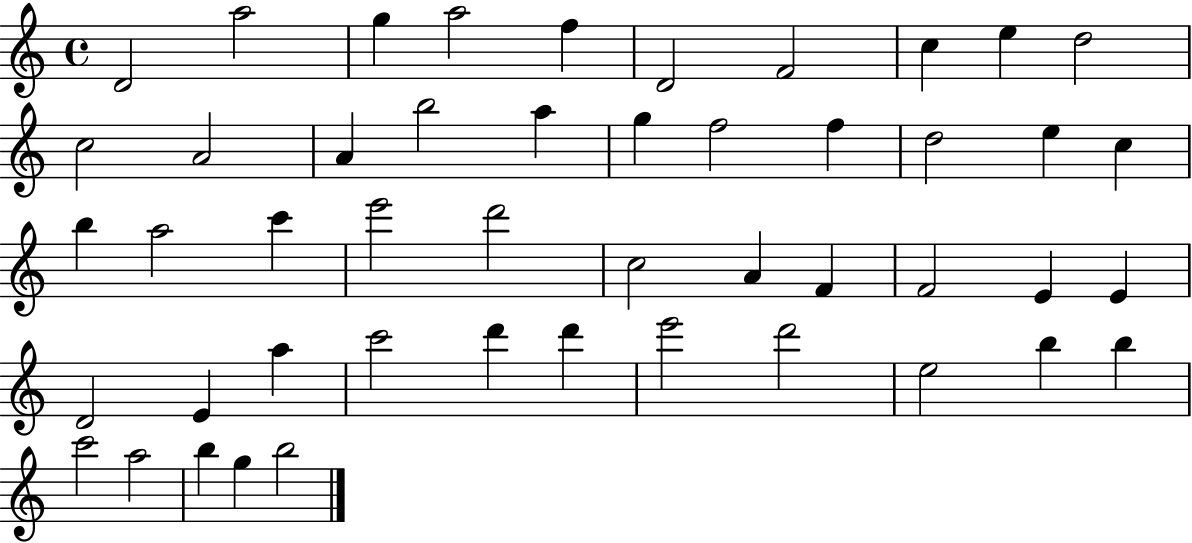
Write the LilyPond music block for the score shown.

{
  \clef treble
  \time 4/4
  \defaultTimeSignature
  \key c \major
  d'2 a''2 | g''4 a''2 f''4 | d'2 f'2 | c''4 e''4 d''2 | \break c''2 a'2 | a'4 b''2 a''4 | g''4 f''2 f''4 | d''2 e''4 c''4 | \break b''4 a''2 c'''4 | e'''2 d'''2 | c''2 a'4 f'4 | f'2 e'4 e'4 | \break d'2 e'4 a''4 | c'''2 d'''4 d'''4 | e'''2 d'''2 | e''2 b''4 b''4 | \break c'''2 a''2 | b''4 g''4 b''2 | \bar "|."
}